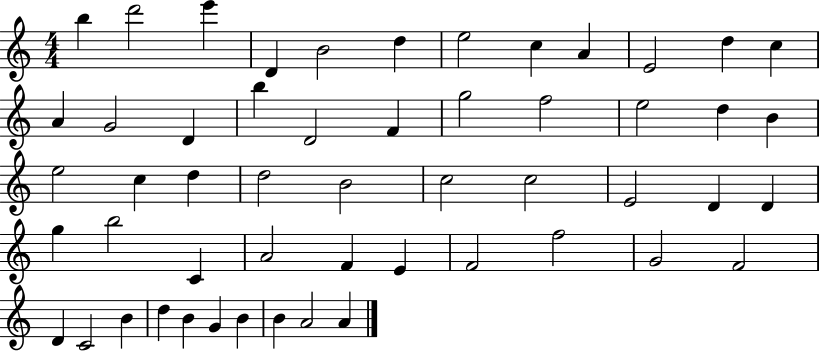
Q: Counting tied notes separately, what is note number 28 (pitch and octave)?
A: B4